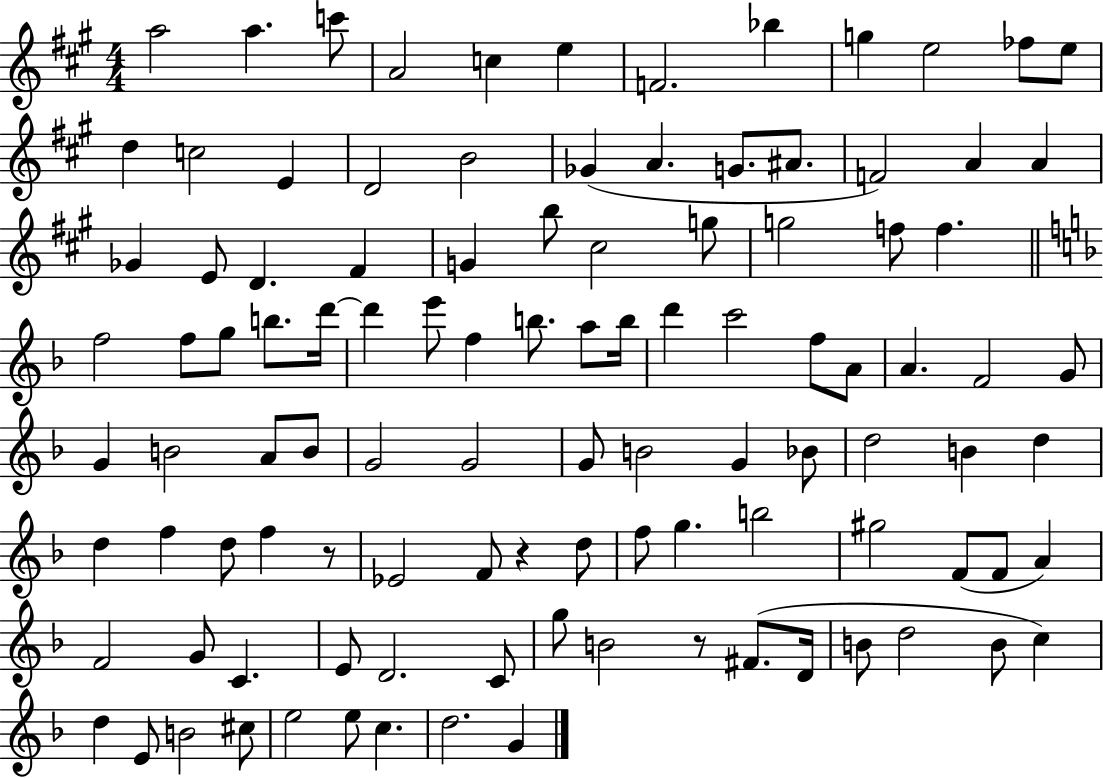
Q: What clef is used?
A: treble